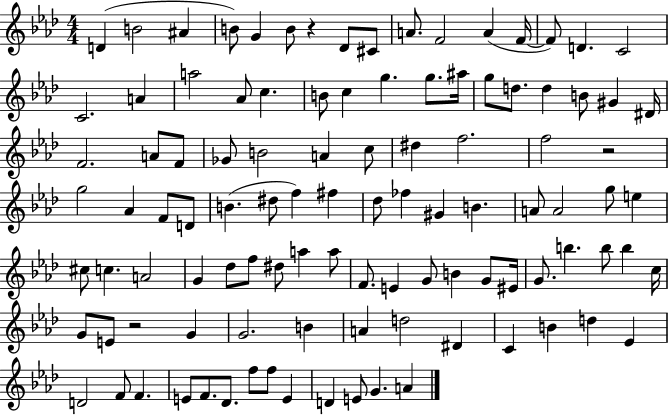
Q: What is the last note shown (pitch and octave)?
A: A4